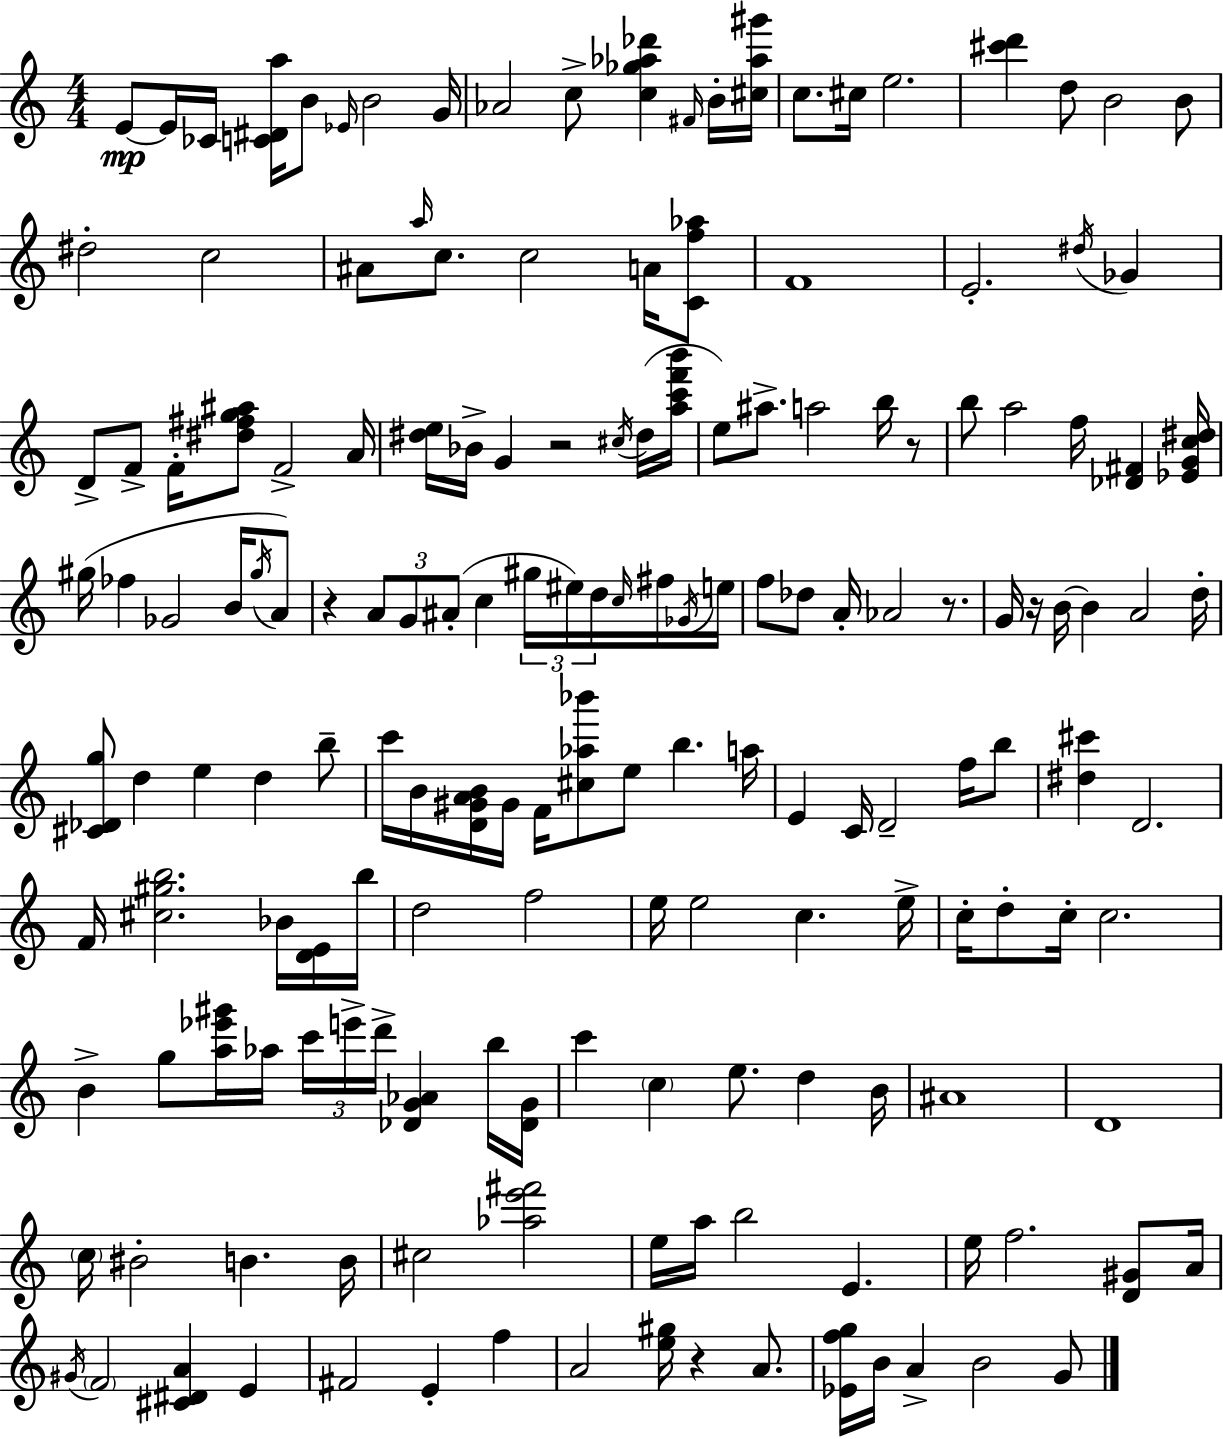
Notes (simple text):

E4/e E4/s Cb4/s [C4,D#4,A5]/s B4/e {Eb4/s} B4/h G4/s Ab4/h C5/e [C5,Gb5,Ab5,Db6]/q {F#4/s} B4/s [C#5,Ab5,G#6]/s C5/e. C#5/s E5/h. [C#6,D6]/q D5/e B4/h B4/e D#5/h C5/h A#4/e {A5/s} C5/e. C5/h A4/s [C4,F5,Ab5]/e F4/w E4/h. {D#5/s} Gb4/q D4/e F4/e F4/s [D#5,F#5,G5,A#5]/e F4/h A4/s [D#5,E5]/s Bb4/s G4/q R/h {C#5/s} D#5/s [A5,C6,F6,B6]/s E5/e A#5/e. A5/h B5/s R/e B5/e A5/h F5/s [Db4,F#4]/q [Eb4,G4,C5,D#5]/s G#5/s Fb5/q Gb4/h B4/s {G#5/s} A4/e R/q 3(A4/e G4/e A#4/e) C5/q 3(G#5/s E#5/s D5/s) {C5/s} F#5/s {Gb4/s} E5/s F5/e Db5/e A4/s Ab4/h R/e. G4/s R/s B4/s B4/q A4/h D5/s [C#4,Db4,G5]/e D5/q E5/q D5/q B5/e C6/s B4/s [D4,G#4,A4,B4]/s G#4/s F4/s [C#5,Ab5,Bb6]/e E5/e B5/q. A5/s E4/q C4/s D4/h F5/s B5/e [D#5,C#6]/q D4/h. F4/s [C#5,G#5,B5]/h. Bb4/s [D4,E4]/s B5/s D5/h F5/h E5/s E5/h C5/q. E5/s C5/s D5/e C5/s C5/h. B4/q G5/e [A5,Eb6,G#6]/s Ab5/s 3(C6/s E6/s D6/s) [Db4,G4,Ab4]/q B5/s [Db4,G4]/s C6/q C5/q E5/e. D5/q B4/s A#4/w D4/w C5/s B#4/h B4/q. B4/s C#5/h [Ab5,E6,F#6]/h E5/s A5/s B5/h E4/q. E5/s F5/h. [D4,G#4]/e A4/s {G#4/s} F4/h [C#4,D#4,A4]/q E4/q F#4/h E4/q F5/q A4/h [E5,G#5]/s R/q A4/e. [Eb4,F5,G5]/s B4/s A4/q B4/h G4/e